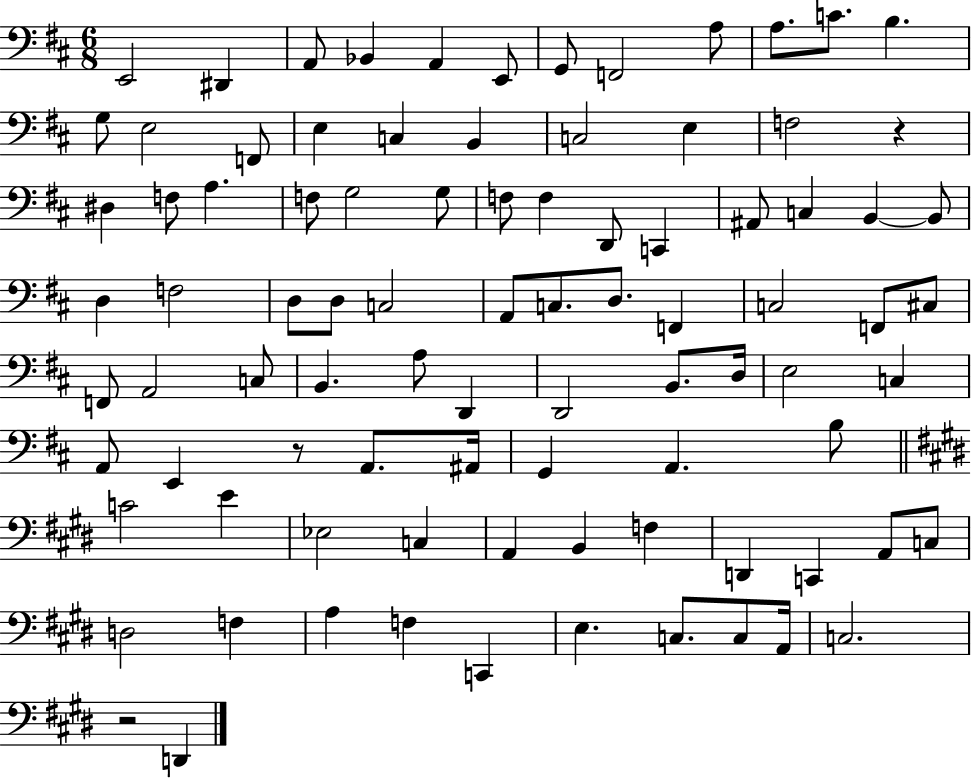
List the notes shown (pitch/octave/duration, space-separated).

E2/h D#2/q A2/e Bb2/q A2/q E2/e G2/e F2/h A3/e A3/e. C4/e. B3/q. G3/e E3/h F2/e E3/q C3/q B2/q C3/h E3/q F3/h R/q D#3/q F3/e A3/q. F3/e G3/h G3/e F3/e F3/q D2/e C2/q A#2/e C3/q B2/q B2/e D3/q F3/h D3/e D3/e C3/h A2/e C3/e. D3/e. F2/q C3/h F2/e C#3/e F2/e A2/h C3/e B2/q. A3/e D2/q D2/h B2/e. D3/s E3/h C3/q A2/e E2/q R/e A2/e. A#2/s G2/q A2/q. B3/e C4/h E4/q Eb3/h C3/q A2/q B2/q F3/q D2/q C2/q A2/e C3/e D3/h F3/q A3/q F3/q C2/q E3/q. C3/e. C3/e A2/s C3/h. R/h D2/q